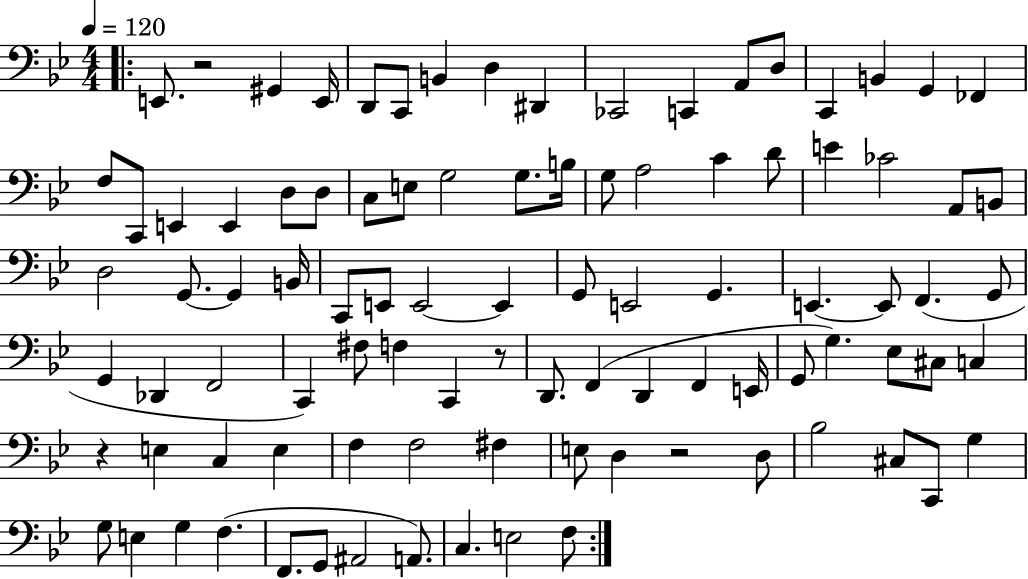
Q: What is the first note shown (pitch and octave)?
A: E2